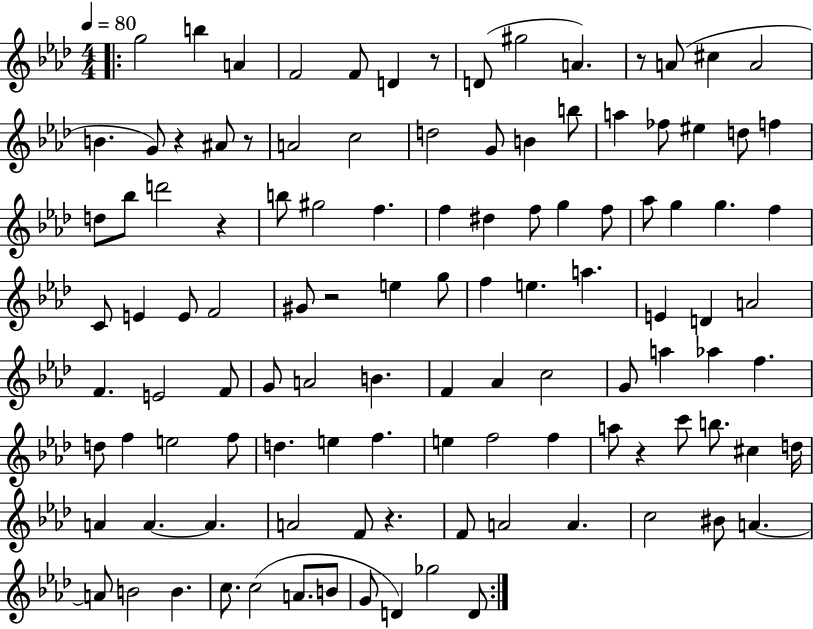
{
  \clef treble
  \numericTimeSignature
  \time 4/4
  \key aes \major
  \tempo 4 = 80
  \repeat volta 2 { \bar ".|:" g''2 b''4 a'4 | f'2 f'8 d'4 r8 | d'8( gis''2 a'4.) | r8 a'8( cis''4 a'2 | \break b'4. g'8) r4 ais'8 r8 | a'2 c''2 | d''2 g'8 b'4 b''8 | a''4 fes''8 eis''4 d''8 f''4 | \break d''8 bes''8 d'''2 r4 | b''8 gis''2 f''4. | f''4 dis''4 f''8 g''4 f''8 | aes''8 g''4 g''4. f''4 | \break c'8 e'4 e'8 f'2 | gis'8 r2 e''4 g''8 | f''4 e''4. a''4. | e'4 d'4 a'2 | \break f'4. e'2 f'8 | g'8 a'2 b'4. | f'4 aes'4 c''2 | g'8 a''4 aes''4 f''4. | \break d''8 f''4 e''2 f''8 | d''4. e''4 f''4. | e''4 f''2 f''4 | a''8 r4 c'''8 b''8. cis''4 d''16 | \break a'4 a'4.~ a'4. | a'2 f'8 r4. | f'8 a'2 a'4. | c''2 bis'8 a'4.~ | \break a'8 b'2 b'4. | c''8. c''2( a'8. b'8 | g'8 d'4) ges''2 d'8 | }
}